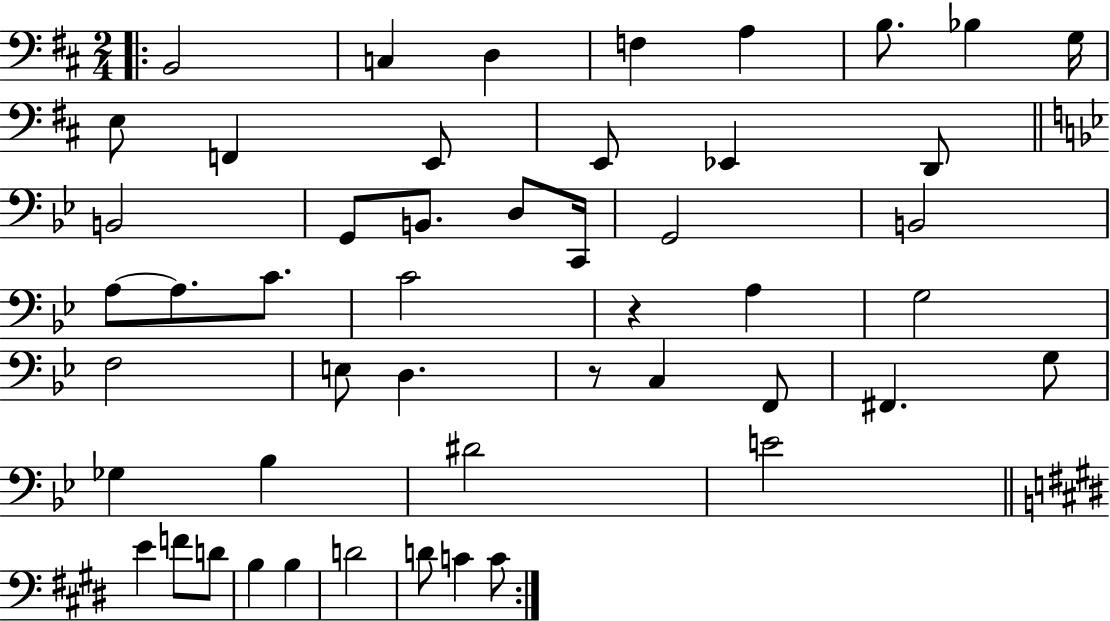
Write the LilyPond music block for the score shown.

{
  \clef bass
  \numericTimeSignature
  \time 2/4
  \key d \major
  \repeat volta 2 { \bar ".|:" b,2 | c4 d4 | f4 a4 | b8. bes4 g16 | \break e8 f,4 e,8 | e,8 ees,4 d,8 | \bar "||" \break \key g \minor b,2 | g,8 b,8. d8 c,16 | g,2 | b,2 | \break a8~ a8. c'8. | c'2 | r4 a4 | g2 | \break f2 | e8 d4. | r8 c4 f,8 | fis,4. g8 | \break ges4 bes4 | dis'2 | e'2 | \bar "||" \break \key e \major e'4 f'8 d'8 | b4 b4 | d'2 | d'8 c'4 c'8 | \break }
}